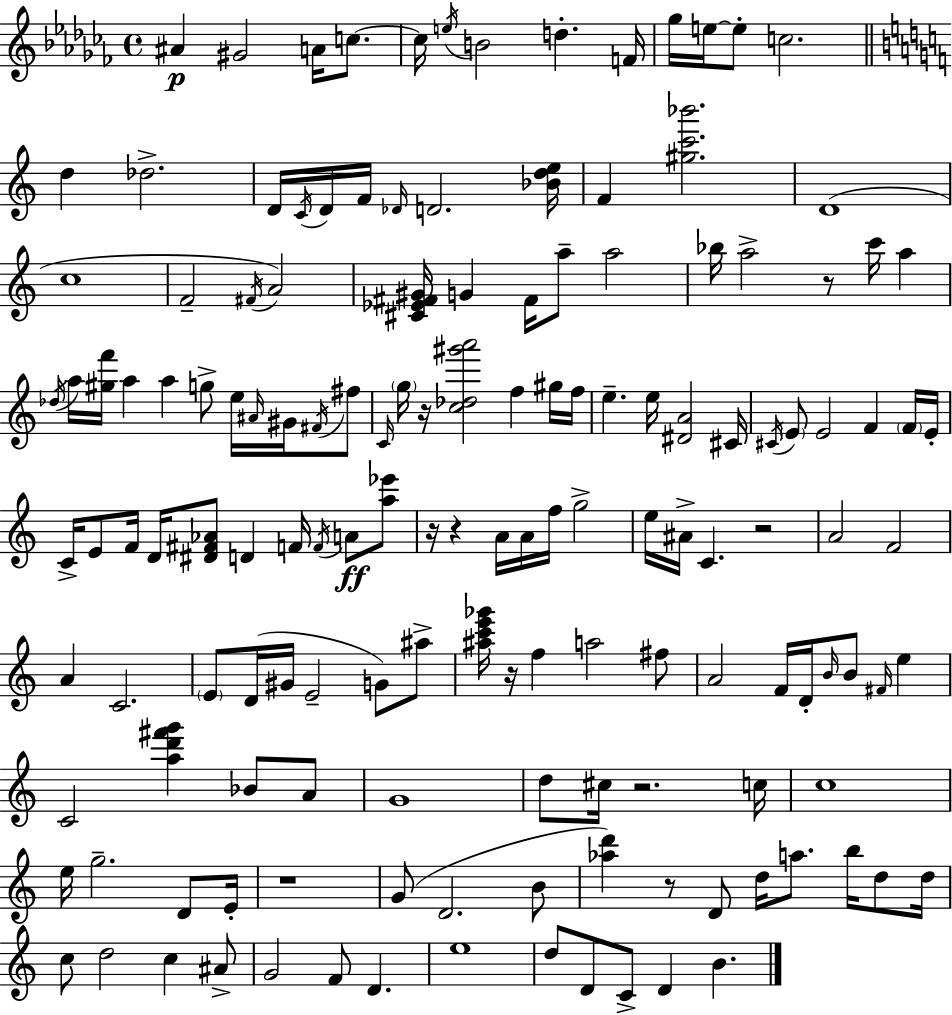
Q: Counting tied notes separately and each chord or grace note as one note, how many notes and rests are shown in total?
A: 148